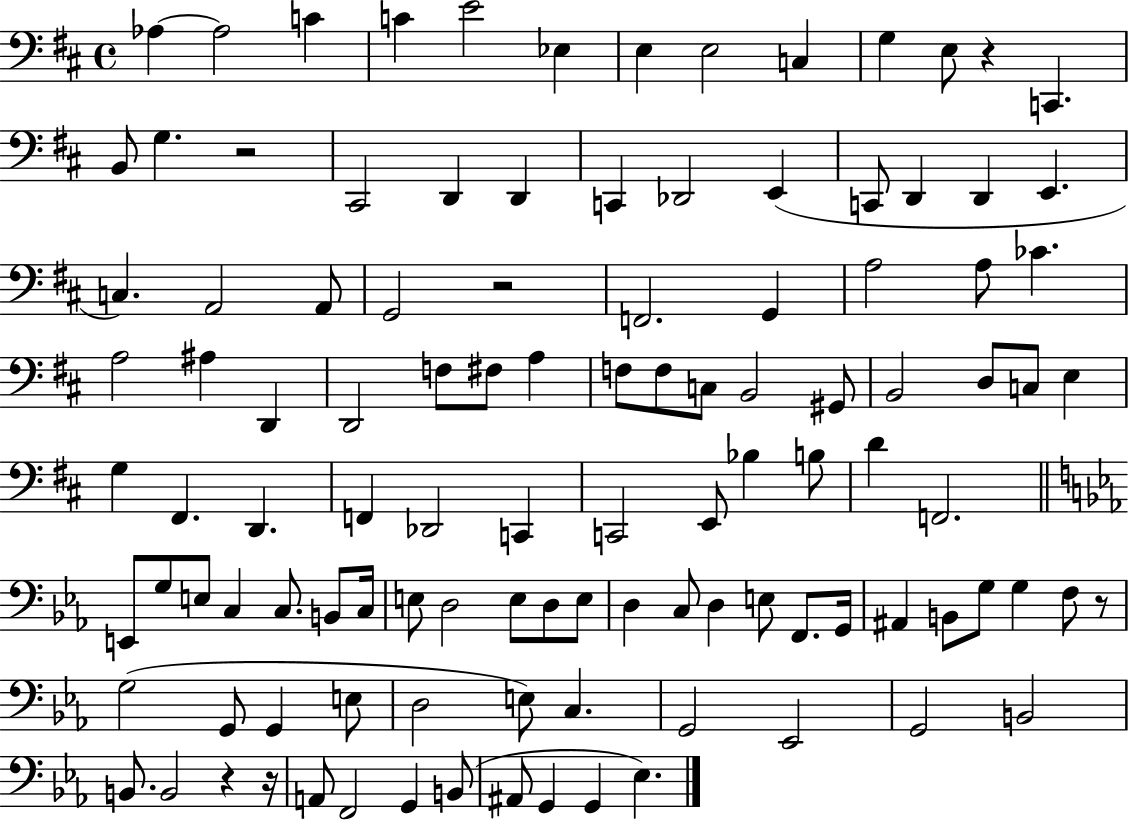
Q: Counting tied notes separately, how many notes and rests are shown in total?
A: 111